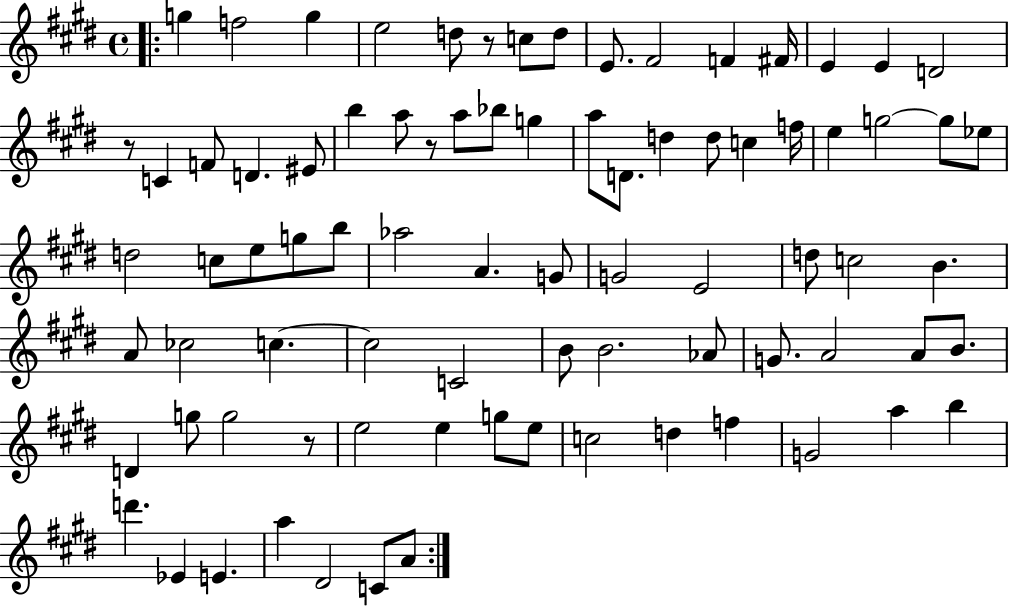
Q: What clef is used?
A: treble